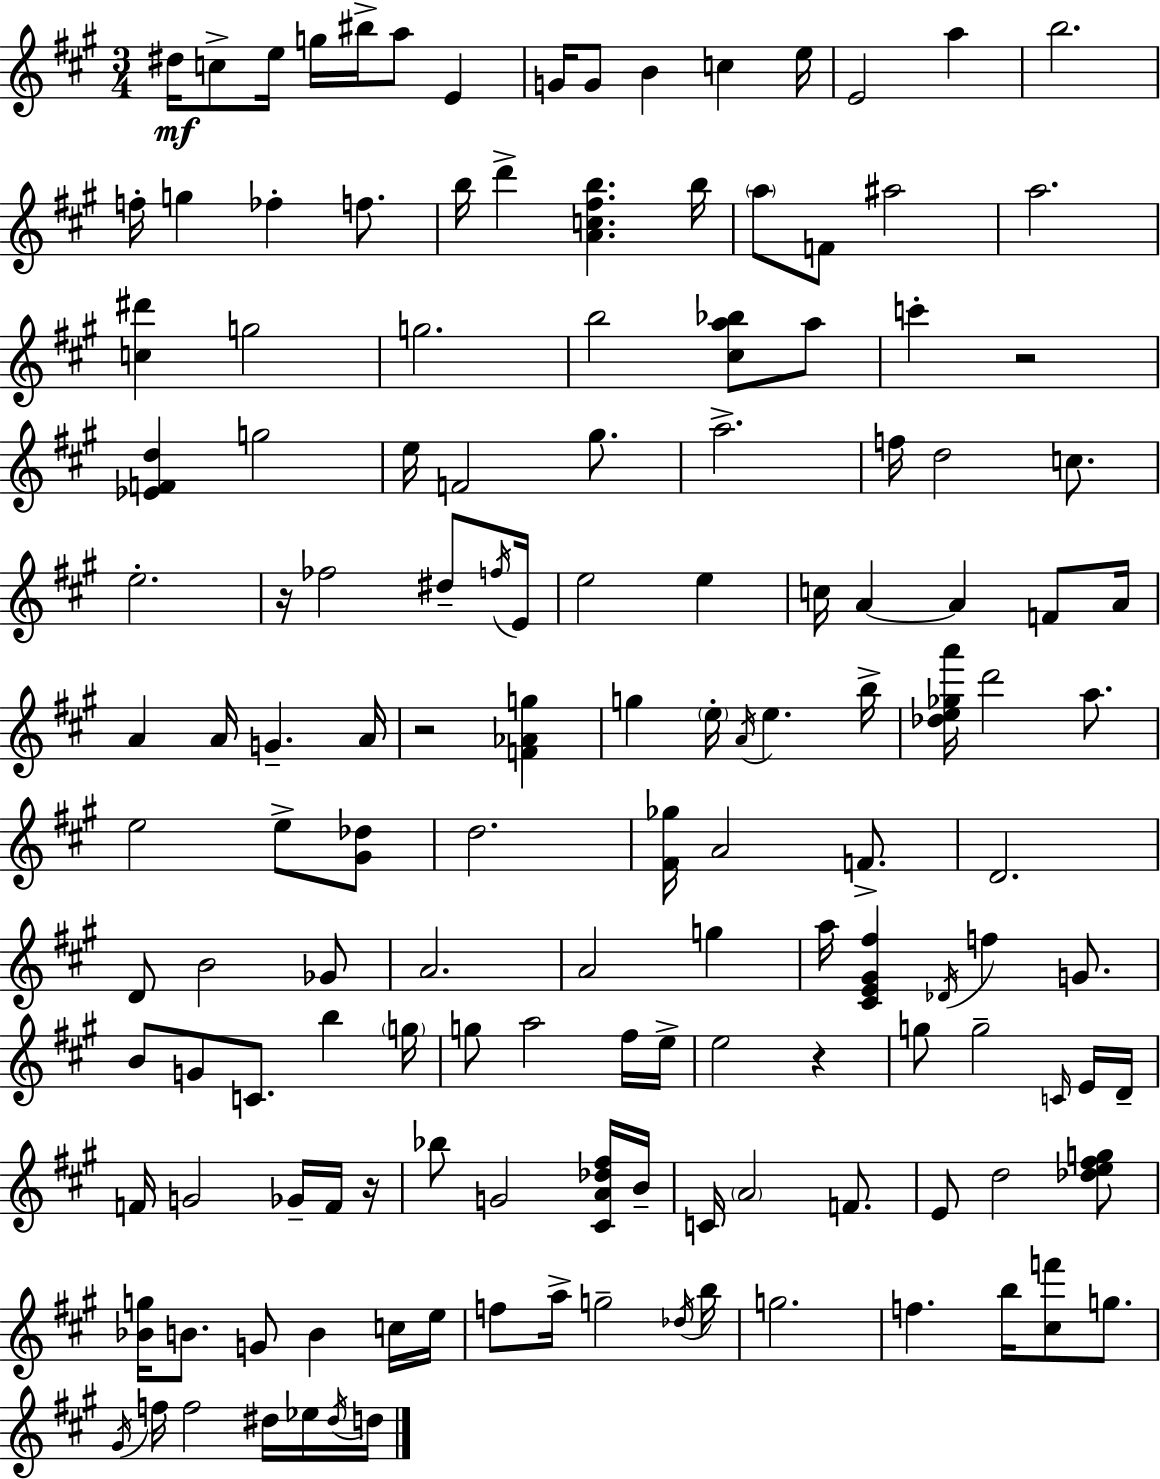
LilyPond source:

{
  \clef treble
  \numericTimeSignature
  \time 3/4
  \key a \major
  dis''16\mf c''8-> e''16 g''16 bis''16-> a''8 e'4 | g'16 g'8 b'4 c''4 e''16 | e'2 a''4 | b''2. | \break f''16-. g''4 fes''4-. f''8. | b''16 d'''4-> <a' c'' fis'' b''>4. b''16 | \parenthesize a''8 f'8 ais''2 | a''2. | \break <c'' dis'''>4 g''2 | g''2. | b''2 <cis'' a'' bes''>8 a''8 | c'''4-. r2 | \break <ees' f' d''>4 g''2 | e''16 f'2 gis''8. | a''2.-> | f''16 d''2 c''8. | \break e''2.-. | r16 fes''2 dis''8-- \acciaccatura { f''16 } e'16 | e''2 e''4 | c''16 a'4~ a'4 f'8 a'16 | \break a'4 a'16 g'4.-- a'16 | r2 <f' aes' g''>4 | g''4 \parenthesize e''16-. \acciaccatura { a'16 } e''4. b''16-> | <des'' e'' ges'' a'''>16 d'''2 a''8. | \break e''2 e''8-> <gis' des''>8 | d''2. | <fis' ges''>16 a'2 f'8.-> | d'2. | \break d'8 b'2 ges'8 | a'2. | a'2 g''4 | a''16 <cis' e' gis' fis''>4 \acciaccatura { des'16 } f''4 g'8. | \break b'8 g'8 c'8. b''4 \parenthesize g''16 | g''8 a''2 fis''16 e''16-> | e''2 r4 | g''8 g''2-- \grace { c'16 } e'16 d'16-- | \break f'16 g'2 ges'16-- f'16 r16 | bes''8 g'2 <cis' a' des'' fis''>16 b'16-- | c'16 \parenthesize a'2 f'8. | e'8 d''2 <des'' e'' fis'' g''>8 | \break <bes' g''>16 b'8. g'8 b'4 c''16 e''16 | f''8 a''16-> g''2-- \acciaccatura { des''16 } b''16 | g''2. | f''4. b''16 <cis'' f'''>8 g''8. | \break \acciaccatura { gis'16 } f''16 f''2 dis''16 ees''16 \acciaccatura { dis''16 } d''16 | \bar "|."
}